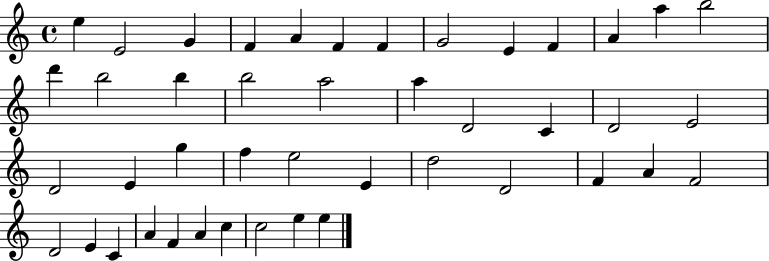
{
  \clef treble
  \time 4/4
  \defaultTimeSignature
  \key c \major
  e''4 e'2 g'4 | f'4 a'4 f'4 f'4 | g'2 e'4 f'4 | a'4 a''4 b''2 | \break d'''4 b''2 b''4 | b''2 a''2 | a''4 d'2 c'4 | d'2 e'2 | \break d'2 e'4 g''4 | f''4 e''2 e'4 | d''2 d'2 | f'4 a'4 f'2 | \break d'2 e'4 c'4 | a'4 f'4 a'4 c''4 | c''2 e''4 e''4 | \bar "|."
}